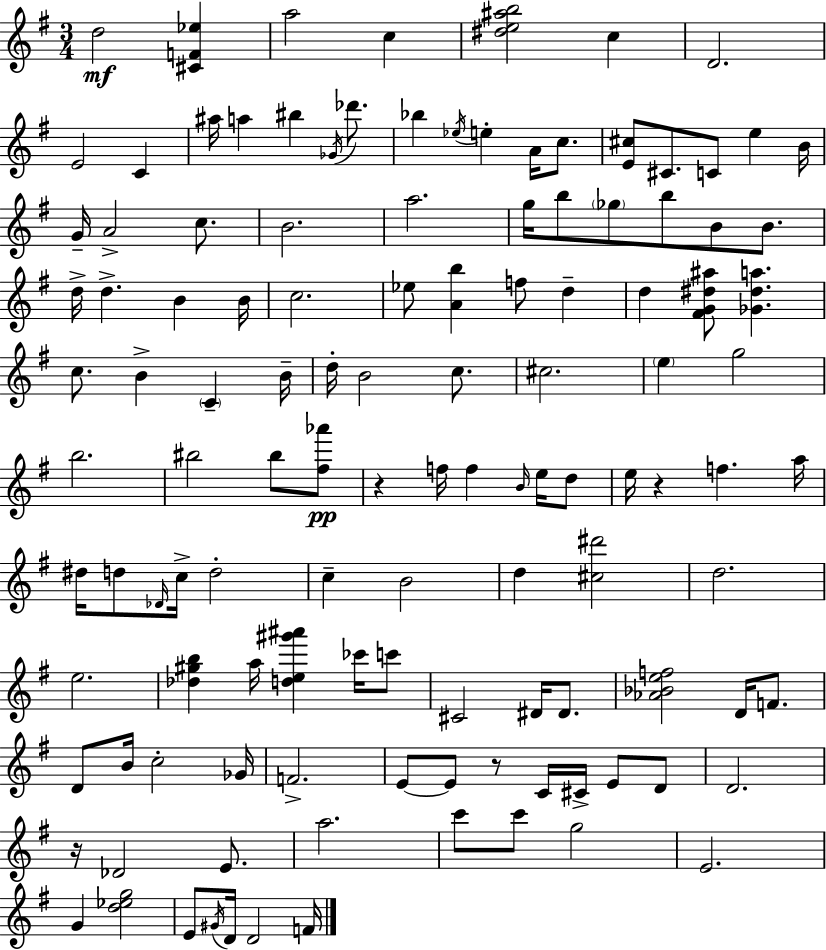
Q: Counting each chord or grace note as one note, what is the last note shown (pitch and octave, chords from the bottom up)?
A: F4